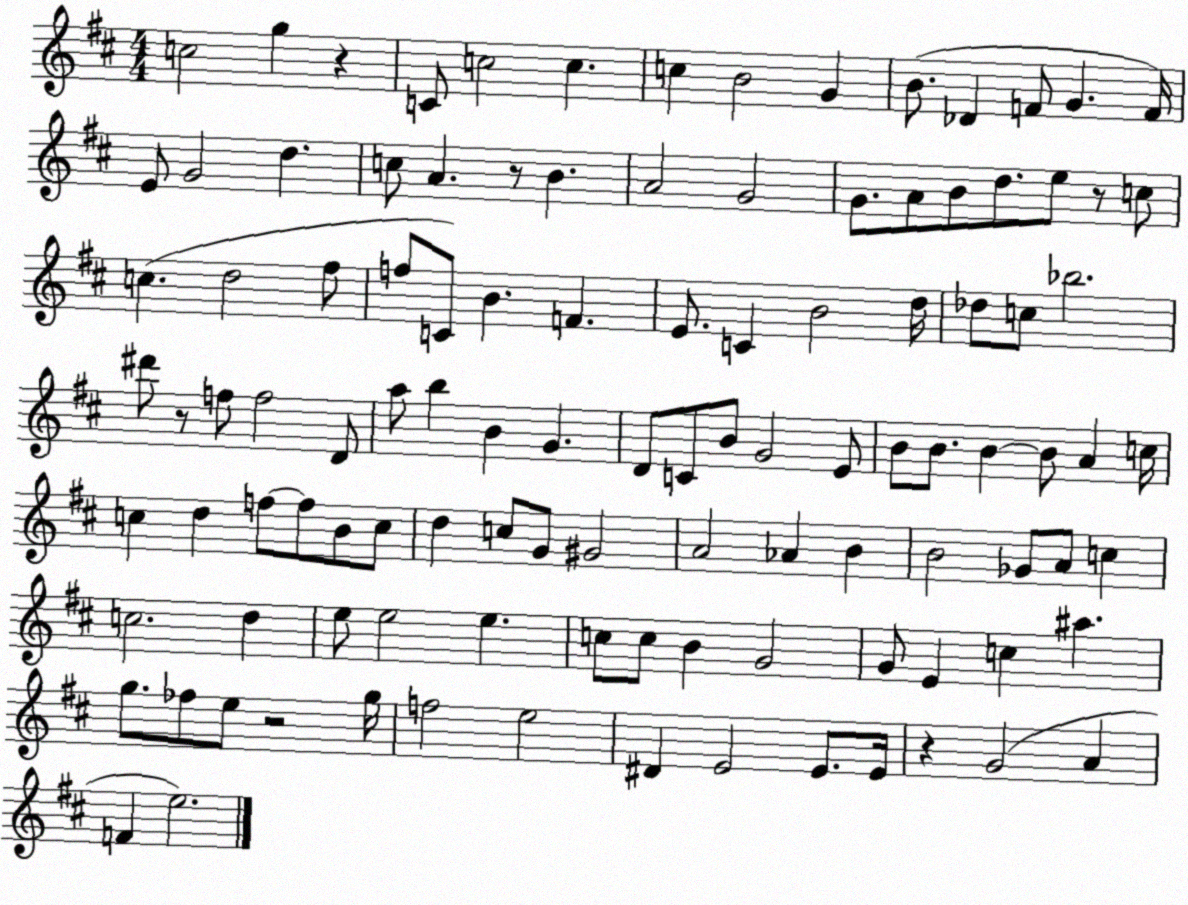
X:1
T:
M:4/4
L:1/8
K:D
=c4 g2 z2 | =C =c4 =c3 | =c2 B4 G2 | (B3/2 _D2 =F G3 =F/2) |
E G4 d3 | =c A3 z B3 | A4 G4 | G3/2 A B d3/2 e z =c |
(=c3 d4 f | =f =C) B3 =F3 | E3/2 =C2 B4 d/2 | _d =c _b6 |
^d' z =f =f4 =D | a b2 B2 G3 | D =C B G4 E | B B3/2 B2- B A2 =c/2 |
=c2 d2 =f- =f B =c | d2 =c G ^G4 | A4 _A2 B2 | B4 _G A =c2 |
=c6 d2 | e e4 e3 | =c =c B2 G4 | G E2 =c2 ^a3 |
g3/2 _f e z4 g/2 | =f4 e4 | ^D2 E4 E3/2 E/2 | z2 (G4 A2 |
=F2 e6) |]